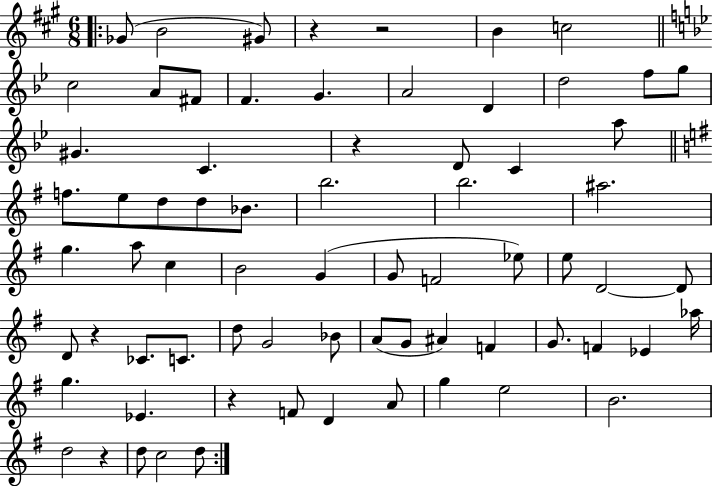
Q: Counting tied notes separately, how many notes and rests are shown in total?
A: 71